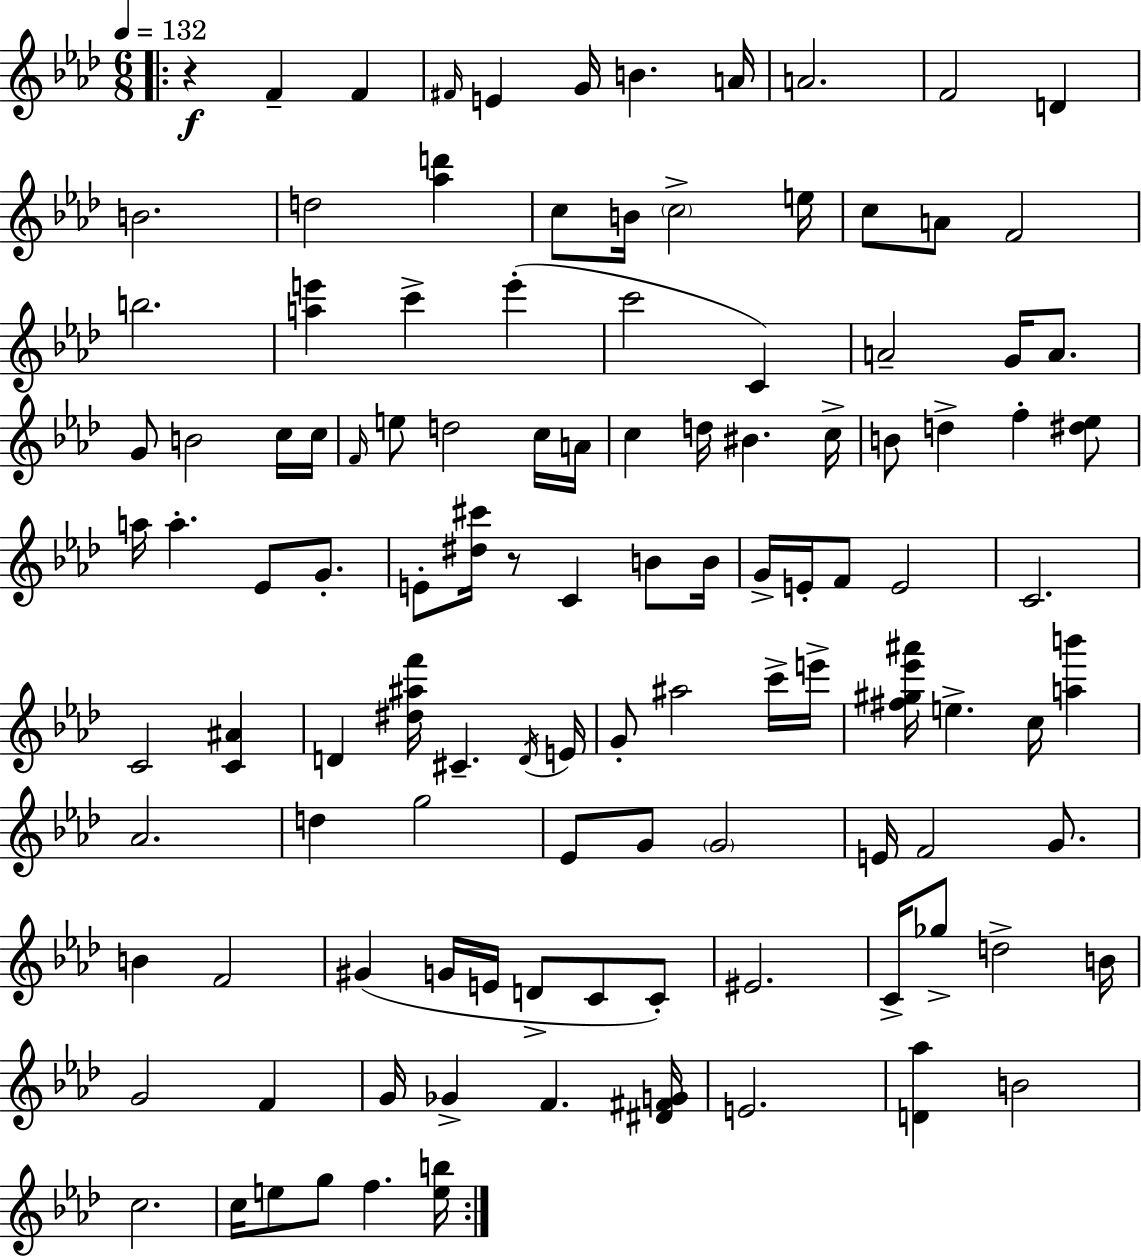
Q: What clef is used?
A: treble